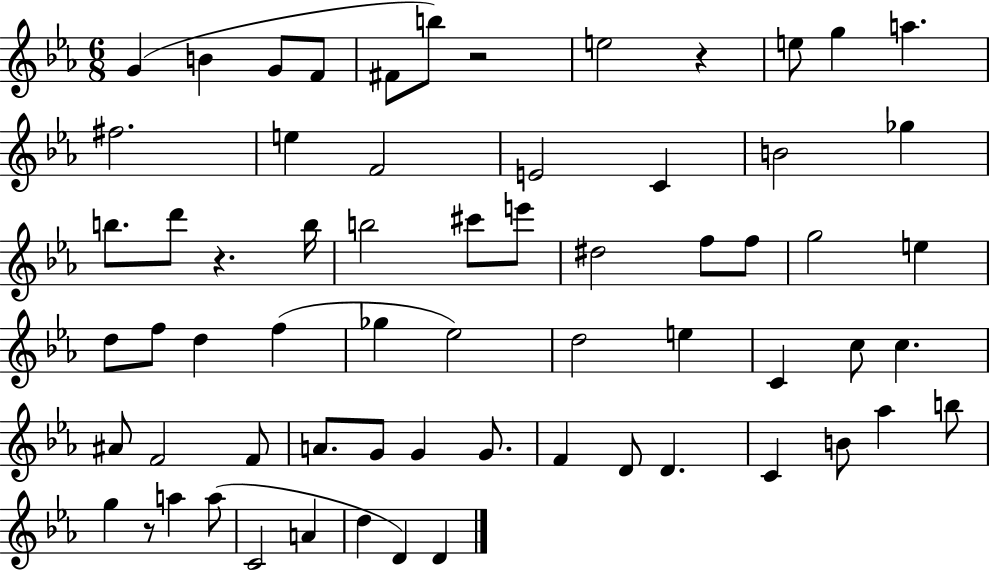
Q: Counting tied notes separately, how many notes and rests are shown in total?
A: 65